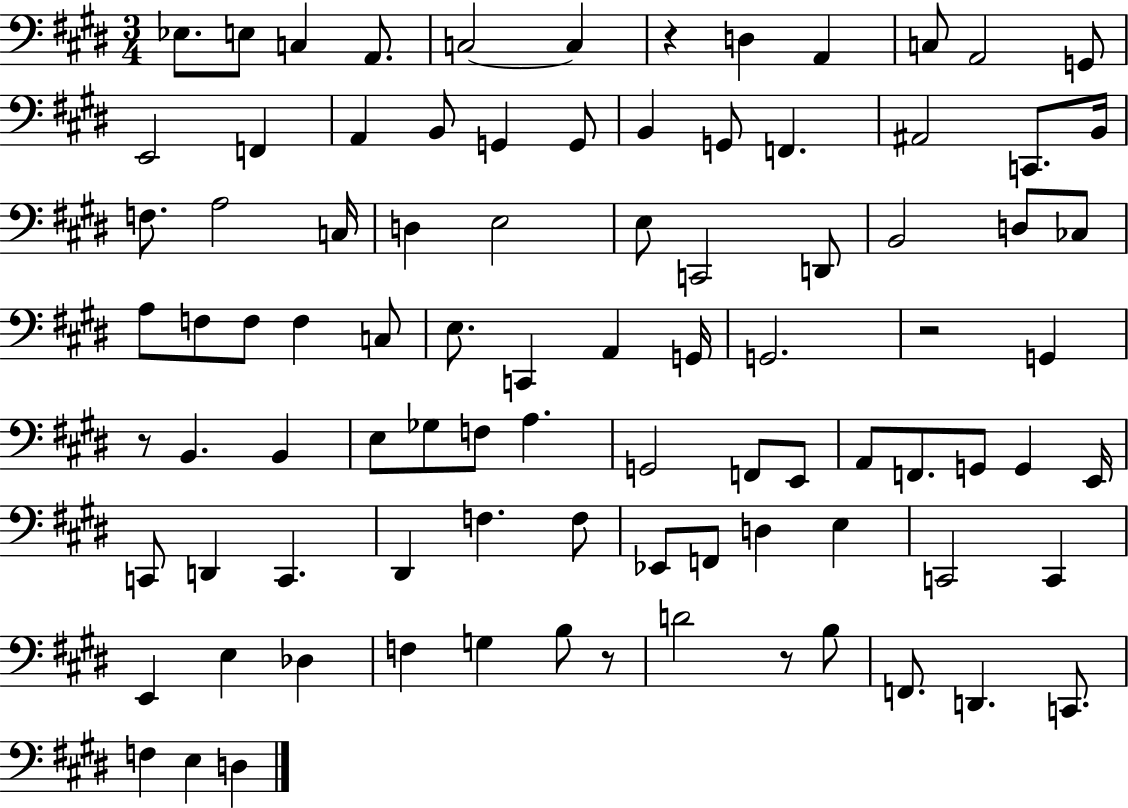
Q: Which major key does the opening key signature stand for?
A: E major